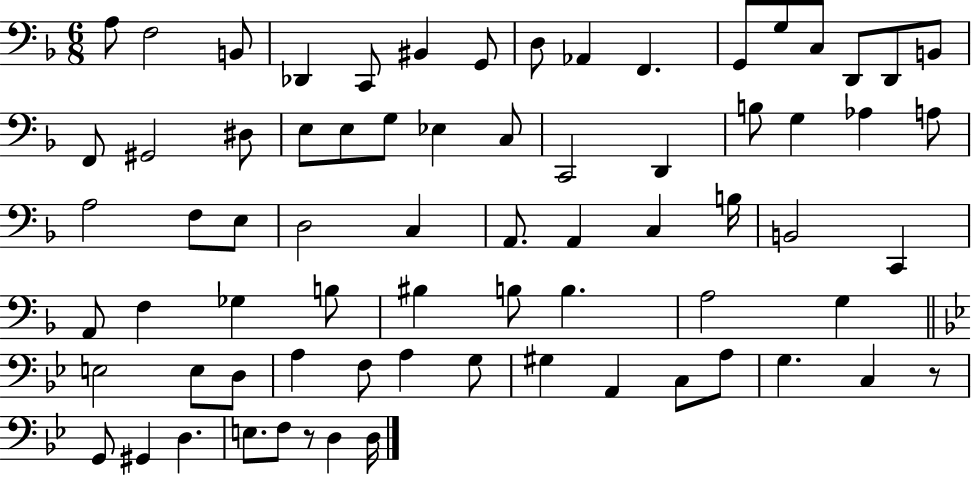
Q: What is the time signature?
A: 6/8